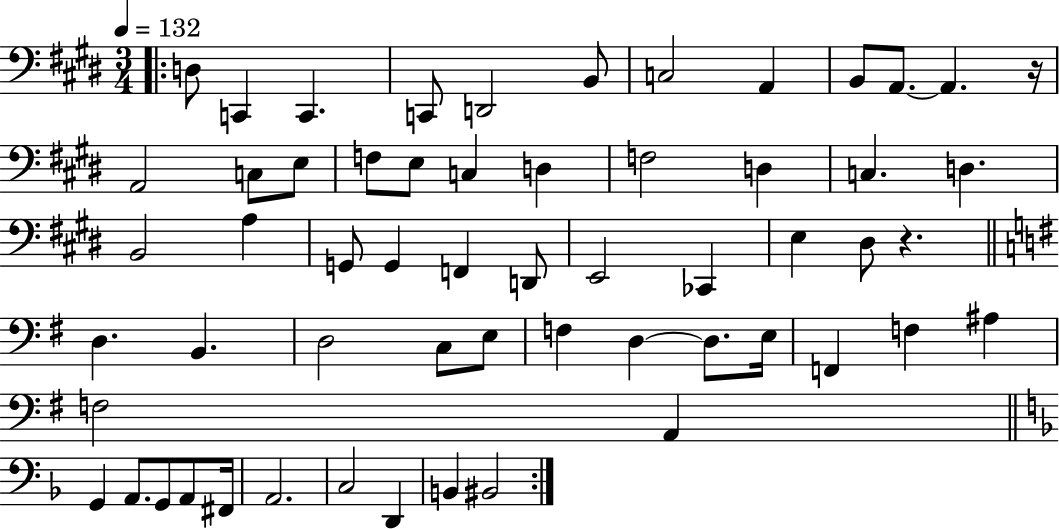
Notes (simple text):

D3/e C2/q C2/q. C2/e D2/h B2/e C3/h A2/q B2/e A2/e. A2/q. R/s A2/h C3/e E3/e F3/e E3/e C3/q D3/q F3/h D3/q C3/q. D3/q. B2/h A3/q G2/e G2/q F2/q D2/e E2/h Cb2/q E3/q D#3/e R/q. D3/q. B2/q. D3/h C3/e E3/e F3/q D3/q D3/e. E3/s F2/q F3/q A#3/q F3/h A2/q G2/q A2/e. G2/e A2/e F#2/s A2/h. C3/h D2/q B2/q B#2/h